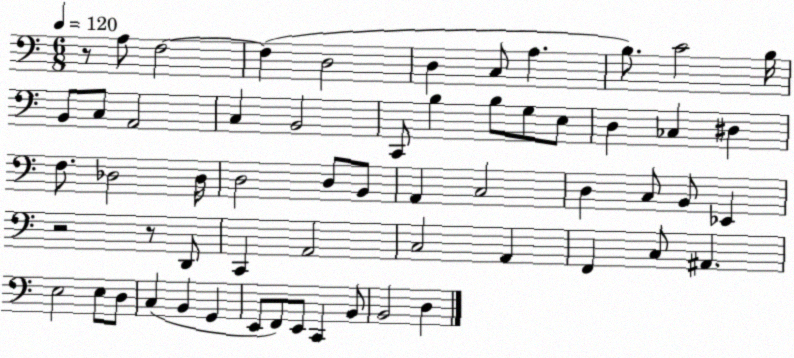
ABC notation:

X:1
T:
M:6/8
L:1/8
Q:1/4=120
K:C clef=bass
z A, F,4- | (F,2 D,4 | D,2 C, A,3 | B,3/2) C4 B,/2 |
B,, C, A,,4 | C,2 B,,4 | C,, B,2 B, G, E, | D,2 _C,2 ^D,2 |
F,3/2 _D,4 _D,/2 | D,4 D, B,, | A,,2 C,4 | D,2 C, B,, _E,,2 |
z4 z D,, | C,,2 A,,4 | C,4 A,,2 | F,,2 C, ^A,,3 |
E,4 E, D, | (C,2 B,,2 G,,2 | E,, F,,) E,, C,,2 B,, | B,,4 D,2 |]